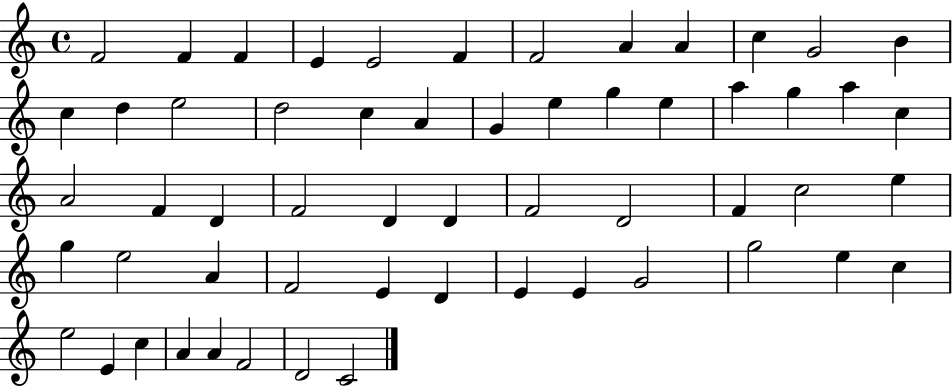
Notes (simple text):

F4/h F4/q F4/q E4/q E4/h F4/q F4/h A4/q A4/q C5/q G4/h B4/q C5/q D5/q E5/h D5/h C5/q A4/q G4/q E5/q G5/q E5/q A5/q G5/q A5/q C5/q A4/h F4/q D4/q F4/h D4/q D4/q F4/h D4/h F4/q C5/h E5/q G5/q E5/h A4/q F4/h E4/q D4/q E4/q E4/q G4/h G5/h E5/q C5/q E5/h E4/q C5/q A4/q A4/q F4/h D4/h C4/h